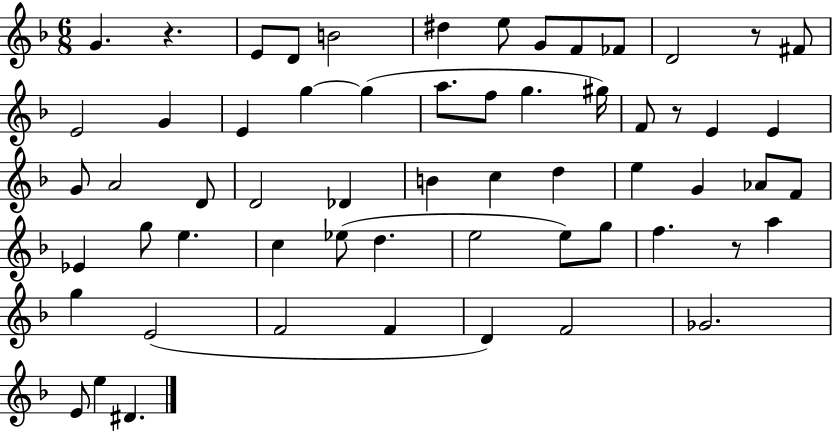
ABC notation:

X:1
T:
M:6/8
L:1/8
K:F
G3 z3 | E D =B4 | ^d2 e G F _F | D4 z ^F |
E4 G2 | E2 g2- (g2 | a3/2 f g3 ^g/2) | F z E2 E2 |
G A4 D | D4 _D2 | =B2 c2 d2 | e2 G2 _A F |
_E2 g =e3 | c2 (_e d3 | e4 e) g | f3 z a2 |
g2 (E4 | F4 F2 | D2) F4 | _G6 |
E e2 ^D3 |]